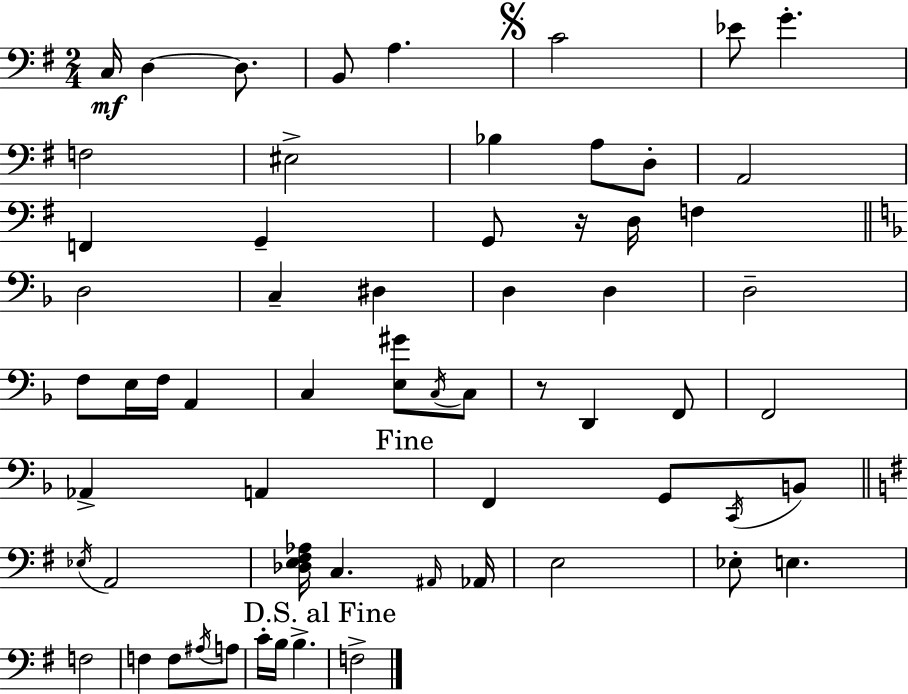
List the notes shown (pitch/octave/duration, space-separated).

C3/s D3/q D3/e. B2/e A3/q. C4/h Eb4/e G4/q. F3/h E#3/h Bb3/q A3/e D3/e A2/h F2/q G2/q G2/e R/s D3/s F3/q D3/h C3/q D#3/q D3/q D3/q D3/h F3/e E3/s F3/s A2/q C3/q [E3,G#4]/e {C3/s} C3/e R/e D2/q F2/e F2/h Ab2/q A2/q F2/q G2/e {C2/s} B2/e {Eb3/s} A2/h [Db3,E3,F#3,Ab3]/s C3/q. {A#2/s} Ab2/s E3/h Eb3/e E3/q. F3/h F3/q F3/e {A#3/s} A3/e C4/s B3/s B3/q. F3/h